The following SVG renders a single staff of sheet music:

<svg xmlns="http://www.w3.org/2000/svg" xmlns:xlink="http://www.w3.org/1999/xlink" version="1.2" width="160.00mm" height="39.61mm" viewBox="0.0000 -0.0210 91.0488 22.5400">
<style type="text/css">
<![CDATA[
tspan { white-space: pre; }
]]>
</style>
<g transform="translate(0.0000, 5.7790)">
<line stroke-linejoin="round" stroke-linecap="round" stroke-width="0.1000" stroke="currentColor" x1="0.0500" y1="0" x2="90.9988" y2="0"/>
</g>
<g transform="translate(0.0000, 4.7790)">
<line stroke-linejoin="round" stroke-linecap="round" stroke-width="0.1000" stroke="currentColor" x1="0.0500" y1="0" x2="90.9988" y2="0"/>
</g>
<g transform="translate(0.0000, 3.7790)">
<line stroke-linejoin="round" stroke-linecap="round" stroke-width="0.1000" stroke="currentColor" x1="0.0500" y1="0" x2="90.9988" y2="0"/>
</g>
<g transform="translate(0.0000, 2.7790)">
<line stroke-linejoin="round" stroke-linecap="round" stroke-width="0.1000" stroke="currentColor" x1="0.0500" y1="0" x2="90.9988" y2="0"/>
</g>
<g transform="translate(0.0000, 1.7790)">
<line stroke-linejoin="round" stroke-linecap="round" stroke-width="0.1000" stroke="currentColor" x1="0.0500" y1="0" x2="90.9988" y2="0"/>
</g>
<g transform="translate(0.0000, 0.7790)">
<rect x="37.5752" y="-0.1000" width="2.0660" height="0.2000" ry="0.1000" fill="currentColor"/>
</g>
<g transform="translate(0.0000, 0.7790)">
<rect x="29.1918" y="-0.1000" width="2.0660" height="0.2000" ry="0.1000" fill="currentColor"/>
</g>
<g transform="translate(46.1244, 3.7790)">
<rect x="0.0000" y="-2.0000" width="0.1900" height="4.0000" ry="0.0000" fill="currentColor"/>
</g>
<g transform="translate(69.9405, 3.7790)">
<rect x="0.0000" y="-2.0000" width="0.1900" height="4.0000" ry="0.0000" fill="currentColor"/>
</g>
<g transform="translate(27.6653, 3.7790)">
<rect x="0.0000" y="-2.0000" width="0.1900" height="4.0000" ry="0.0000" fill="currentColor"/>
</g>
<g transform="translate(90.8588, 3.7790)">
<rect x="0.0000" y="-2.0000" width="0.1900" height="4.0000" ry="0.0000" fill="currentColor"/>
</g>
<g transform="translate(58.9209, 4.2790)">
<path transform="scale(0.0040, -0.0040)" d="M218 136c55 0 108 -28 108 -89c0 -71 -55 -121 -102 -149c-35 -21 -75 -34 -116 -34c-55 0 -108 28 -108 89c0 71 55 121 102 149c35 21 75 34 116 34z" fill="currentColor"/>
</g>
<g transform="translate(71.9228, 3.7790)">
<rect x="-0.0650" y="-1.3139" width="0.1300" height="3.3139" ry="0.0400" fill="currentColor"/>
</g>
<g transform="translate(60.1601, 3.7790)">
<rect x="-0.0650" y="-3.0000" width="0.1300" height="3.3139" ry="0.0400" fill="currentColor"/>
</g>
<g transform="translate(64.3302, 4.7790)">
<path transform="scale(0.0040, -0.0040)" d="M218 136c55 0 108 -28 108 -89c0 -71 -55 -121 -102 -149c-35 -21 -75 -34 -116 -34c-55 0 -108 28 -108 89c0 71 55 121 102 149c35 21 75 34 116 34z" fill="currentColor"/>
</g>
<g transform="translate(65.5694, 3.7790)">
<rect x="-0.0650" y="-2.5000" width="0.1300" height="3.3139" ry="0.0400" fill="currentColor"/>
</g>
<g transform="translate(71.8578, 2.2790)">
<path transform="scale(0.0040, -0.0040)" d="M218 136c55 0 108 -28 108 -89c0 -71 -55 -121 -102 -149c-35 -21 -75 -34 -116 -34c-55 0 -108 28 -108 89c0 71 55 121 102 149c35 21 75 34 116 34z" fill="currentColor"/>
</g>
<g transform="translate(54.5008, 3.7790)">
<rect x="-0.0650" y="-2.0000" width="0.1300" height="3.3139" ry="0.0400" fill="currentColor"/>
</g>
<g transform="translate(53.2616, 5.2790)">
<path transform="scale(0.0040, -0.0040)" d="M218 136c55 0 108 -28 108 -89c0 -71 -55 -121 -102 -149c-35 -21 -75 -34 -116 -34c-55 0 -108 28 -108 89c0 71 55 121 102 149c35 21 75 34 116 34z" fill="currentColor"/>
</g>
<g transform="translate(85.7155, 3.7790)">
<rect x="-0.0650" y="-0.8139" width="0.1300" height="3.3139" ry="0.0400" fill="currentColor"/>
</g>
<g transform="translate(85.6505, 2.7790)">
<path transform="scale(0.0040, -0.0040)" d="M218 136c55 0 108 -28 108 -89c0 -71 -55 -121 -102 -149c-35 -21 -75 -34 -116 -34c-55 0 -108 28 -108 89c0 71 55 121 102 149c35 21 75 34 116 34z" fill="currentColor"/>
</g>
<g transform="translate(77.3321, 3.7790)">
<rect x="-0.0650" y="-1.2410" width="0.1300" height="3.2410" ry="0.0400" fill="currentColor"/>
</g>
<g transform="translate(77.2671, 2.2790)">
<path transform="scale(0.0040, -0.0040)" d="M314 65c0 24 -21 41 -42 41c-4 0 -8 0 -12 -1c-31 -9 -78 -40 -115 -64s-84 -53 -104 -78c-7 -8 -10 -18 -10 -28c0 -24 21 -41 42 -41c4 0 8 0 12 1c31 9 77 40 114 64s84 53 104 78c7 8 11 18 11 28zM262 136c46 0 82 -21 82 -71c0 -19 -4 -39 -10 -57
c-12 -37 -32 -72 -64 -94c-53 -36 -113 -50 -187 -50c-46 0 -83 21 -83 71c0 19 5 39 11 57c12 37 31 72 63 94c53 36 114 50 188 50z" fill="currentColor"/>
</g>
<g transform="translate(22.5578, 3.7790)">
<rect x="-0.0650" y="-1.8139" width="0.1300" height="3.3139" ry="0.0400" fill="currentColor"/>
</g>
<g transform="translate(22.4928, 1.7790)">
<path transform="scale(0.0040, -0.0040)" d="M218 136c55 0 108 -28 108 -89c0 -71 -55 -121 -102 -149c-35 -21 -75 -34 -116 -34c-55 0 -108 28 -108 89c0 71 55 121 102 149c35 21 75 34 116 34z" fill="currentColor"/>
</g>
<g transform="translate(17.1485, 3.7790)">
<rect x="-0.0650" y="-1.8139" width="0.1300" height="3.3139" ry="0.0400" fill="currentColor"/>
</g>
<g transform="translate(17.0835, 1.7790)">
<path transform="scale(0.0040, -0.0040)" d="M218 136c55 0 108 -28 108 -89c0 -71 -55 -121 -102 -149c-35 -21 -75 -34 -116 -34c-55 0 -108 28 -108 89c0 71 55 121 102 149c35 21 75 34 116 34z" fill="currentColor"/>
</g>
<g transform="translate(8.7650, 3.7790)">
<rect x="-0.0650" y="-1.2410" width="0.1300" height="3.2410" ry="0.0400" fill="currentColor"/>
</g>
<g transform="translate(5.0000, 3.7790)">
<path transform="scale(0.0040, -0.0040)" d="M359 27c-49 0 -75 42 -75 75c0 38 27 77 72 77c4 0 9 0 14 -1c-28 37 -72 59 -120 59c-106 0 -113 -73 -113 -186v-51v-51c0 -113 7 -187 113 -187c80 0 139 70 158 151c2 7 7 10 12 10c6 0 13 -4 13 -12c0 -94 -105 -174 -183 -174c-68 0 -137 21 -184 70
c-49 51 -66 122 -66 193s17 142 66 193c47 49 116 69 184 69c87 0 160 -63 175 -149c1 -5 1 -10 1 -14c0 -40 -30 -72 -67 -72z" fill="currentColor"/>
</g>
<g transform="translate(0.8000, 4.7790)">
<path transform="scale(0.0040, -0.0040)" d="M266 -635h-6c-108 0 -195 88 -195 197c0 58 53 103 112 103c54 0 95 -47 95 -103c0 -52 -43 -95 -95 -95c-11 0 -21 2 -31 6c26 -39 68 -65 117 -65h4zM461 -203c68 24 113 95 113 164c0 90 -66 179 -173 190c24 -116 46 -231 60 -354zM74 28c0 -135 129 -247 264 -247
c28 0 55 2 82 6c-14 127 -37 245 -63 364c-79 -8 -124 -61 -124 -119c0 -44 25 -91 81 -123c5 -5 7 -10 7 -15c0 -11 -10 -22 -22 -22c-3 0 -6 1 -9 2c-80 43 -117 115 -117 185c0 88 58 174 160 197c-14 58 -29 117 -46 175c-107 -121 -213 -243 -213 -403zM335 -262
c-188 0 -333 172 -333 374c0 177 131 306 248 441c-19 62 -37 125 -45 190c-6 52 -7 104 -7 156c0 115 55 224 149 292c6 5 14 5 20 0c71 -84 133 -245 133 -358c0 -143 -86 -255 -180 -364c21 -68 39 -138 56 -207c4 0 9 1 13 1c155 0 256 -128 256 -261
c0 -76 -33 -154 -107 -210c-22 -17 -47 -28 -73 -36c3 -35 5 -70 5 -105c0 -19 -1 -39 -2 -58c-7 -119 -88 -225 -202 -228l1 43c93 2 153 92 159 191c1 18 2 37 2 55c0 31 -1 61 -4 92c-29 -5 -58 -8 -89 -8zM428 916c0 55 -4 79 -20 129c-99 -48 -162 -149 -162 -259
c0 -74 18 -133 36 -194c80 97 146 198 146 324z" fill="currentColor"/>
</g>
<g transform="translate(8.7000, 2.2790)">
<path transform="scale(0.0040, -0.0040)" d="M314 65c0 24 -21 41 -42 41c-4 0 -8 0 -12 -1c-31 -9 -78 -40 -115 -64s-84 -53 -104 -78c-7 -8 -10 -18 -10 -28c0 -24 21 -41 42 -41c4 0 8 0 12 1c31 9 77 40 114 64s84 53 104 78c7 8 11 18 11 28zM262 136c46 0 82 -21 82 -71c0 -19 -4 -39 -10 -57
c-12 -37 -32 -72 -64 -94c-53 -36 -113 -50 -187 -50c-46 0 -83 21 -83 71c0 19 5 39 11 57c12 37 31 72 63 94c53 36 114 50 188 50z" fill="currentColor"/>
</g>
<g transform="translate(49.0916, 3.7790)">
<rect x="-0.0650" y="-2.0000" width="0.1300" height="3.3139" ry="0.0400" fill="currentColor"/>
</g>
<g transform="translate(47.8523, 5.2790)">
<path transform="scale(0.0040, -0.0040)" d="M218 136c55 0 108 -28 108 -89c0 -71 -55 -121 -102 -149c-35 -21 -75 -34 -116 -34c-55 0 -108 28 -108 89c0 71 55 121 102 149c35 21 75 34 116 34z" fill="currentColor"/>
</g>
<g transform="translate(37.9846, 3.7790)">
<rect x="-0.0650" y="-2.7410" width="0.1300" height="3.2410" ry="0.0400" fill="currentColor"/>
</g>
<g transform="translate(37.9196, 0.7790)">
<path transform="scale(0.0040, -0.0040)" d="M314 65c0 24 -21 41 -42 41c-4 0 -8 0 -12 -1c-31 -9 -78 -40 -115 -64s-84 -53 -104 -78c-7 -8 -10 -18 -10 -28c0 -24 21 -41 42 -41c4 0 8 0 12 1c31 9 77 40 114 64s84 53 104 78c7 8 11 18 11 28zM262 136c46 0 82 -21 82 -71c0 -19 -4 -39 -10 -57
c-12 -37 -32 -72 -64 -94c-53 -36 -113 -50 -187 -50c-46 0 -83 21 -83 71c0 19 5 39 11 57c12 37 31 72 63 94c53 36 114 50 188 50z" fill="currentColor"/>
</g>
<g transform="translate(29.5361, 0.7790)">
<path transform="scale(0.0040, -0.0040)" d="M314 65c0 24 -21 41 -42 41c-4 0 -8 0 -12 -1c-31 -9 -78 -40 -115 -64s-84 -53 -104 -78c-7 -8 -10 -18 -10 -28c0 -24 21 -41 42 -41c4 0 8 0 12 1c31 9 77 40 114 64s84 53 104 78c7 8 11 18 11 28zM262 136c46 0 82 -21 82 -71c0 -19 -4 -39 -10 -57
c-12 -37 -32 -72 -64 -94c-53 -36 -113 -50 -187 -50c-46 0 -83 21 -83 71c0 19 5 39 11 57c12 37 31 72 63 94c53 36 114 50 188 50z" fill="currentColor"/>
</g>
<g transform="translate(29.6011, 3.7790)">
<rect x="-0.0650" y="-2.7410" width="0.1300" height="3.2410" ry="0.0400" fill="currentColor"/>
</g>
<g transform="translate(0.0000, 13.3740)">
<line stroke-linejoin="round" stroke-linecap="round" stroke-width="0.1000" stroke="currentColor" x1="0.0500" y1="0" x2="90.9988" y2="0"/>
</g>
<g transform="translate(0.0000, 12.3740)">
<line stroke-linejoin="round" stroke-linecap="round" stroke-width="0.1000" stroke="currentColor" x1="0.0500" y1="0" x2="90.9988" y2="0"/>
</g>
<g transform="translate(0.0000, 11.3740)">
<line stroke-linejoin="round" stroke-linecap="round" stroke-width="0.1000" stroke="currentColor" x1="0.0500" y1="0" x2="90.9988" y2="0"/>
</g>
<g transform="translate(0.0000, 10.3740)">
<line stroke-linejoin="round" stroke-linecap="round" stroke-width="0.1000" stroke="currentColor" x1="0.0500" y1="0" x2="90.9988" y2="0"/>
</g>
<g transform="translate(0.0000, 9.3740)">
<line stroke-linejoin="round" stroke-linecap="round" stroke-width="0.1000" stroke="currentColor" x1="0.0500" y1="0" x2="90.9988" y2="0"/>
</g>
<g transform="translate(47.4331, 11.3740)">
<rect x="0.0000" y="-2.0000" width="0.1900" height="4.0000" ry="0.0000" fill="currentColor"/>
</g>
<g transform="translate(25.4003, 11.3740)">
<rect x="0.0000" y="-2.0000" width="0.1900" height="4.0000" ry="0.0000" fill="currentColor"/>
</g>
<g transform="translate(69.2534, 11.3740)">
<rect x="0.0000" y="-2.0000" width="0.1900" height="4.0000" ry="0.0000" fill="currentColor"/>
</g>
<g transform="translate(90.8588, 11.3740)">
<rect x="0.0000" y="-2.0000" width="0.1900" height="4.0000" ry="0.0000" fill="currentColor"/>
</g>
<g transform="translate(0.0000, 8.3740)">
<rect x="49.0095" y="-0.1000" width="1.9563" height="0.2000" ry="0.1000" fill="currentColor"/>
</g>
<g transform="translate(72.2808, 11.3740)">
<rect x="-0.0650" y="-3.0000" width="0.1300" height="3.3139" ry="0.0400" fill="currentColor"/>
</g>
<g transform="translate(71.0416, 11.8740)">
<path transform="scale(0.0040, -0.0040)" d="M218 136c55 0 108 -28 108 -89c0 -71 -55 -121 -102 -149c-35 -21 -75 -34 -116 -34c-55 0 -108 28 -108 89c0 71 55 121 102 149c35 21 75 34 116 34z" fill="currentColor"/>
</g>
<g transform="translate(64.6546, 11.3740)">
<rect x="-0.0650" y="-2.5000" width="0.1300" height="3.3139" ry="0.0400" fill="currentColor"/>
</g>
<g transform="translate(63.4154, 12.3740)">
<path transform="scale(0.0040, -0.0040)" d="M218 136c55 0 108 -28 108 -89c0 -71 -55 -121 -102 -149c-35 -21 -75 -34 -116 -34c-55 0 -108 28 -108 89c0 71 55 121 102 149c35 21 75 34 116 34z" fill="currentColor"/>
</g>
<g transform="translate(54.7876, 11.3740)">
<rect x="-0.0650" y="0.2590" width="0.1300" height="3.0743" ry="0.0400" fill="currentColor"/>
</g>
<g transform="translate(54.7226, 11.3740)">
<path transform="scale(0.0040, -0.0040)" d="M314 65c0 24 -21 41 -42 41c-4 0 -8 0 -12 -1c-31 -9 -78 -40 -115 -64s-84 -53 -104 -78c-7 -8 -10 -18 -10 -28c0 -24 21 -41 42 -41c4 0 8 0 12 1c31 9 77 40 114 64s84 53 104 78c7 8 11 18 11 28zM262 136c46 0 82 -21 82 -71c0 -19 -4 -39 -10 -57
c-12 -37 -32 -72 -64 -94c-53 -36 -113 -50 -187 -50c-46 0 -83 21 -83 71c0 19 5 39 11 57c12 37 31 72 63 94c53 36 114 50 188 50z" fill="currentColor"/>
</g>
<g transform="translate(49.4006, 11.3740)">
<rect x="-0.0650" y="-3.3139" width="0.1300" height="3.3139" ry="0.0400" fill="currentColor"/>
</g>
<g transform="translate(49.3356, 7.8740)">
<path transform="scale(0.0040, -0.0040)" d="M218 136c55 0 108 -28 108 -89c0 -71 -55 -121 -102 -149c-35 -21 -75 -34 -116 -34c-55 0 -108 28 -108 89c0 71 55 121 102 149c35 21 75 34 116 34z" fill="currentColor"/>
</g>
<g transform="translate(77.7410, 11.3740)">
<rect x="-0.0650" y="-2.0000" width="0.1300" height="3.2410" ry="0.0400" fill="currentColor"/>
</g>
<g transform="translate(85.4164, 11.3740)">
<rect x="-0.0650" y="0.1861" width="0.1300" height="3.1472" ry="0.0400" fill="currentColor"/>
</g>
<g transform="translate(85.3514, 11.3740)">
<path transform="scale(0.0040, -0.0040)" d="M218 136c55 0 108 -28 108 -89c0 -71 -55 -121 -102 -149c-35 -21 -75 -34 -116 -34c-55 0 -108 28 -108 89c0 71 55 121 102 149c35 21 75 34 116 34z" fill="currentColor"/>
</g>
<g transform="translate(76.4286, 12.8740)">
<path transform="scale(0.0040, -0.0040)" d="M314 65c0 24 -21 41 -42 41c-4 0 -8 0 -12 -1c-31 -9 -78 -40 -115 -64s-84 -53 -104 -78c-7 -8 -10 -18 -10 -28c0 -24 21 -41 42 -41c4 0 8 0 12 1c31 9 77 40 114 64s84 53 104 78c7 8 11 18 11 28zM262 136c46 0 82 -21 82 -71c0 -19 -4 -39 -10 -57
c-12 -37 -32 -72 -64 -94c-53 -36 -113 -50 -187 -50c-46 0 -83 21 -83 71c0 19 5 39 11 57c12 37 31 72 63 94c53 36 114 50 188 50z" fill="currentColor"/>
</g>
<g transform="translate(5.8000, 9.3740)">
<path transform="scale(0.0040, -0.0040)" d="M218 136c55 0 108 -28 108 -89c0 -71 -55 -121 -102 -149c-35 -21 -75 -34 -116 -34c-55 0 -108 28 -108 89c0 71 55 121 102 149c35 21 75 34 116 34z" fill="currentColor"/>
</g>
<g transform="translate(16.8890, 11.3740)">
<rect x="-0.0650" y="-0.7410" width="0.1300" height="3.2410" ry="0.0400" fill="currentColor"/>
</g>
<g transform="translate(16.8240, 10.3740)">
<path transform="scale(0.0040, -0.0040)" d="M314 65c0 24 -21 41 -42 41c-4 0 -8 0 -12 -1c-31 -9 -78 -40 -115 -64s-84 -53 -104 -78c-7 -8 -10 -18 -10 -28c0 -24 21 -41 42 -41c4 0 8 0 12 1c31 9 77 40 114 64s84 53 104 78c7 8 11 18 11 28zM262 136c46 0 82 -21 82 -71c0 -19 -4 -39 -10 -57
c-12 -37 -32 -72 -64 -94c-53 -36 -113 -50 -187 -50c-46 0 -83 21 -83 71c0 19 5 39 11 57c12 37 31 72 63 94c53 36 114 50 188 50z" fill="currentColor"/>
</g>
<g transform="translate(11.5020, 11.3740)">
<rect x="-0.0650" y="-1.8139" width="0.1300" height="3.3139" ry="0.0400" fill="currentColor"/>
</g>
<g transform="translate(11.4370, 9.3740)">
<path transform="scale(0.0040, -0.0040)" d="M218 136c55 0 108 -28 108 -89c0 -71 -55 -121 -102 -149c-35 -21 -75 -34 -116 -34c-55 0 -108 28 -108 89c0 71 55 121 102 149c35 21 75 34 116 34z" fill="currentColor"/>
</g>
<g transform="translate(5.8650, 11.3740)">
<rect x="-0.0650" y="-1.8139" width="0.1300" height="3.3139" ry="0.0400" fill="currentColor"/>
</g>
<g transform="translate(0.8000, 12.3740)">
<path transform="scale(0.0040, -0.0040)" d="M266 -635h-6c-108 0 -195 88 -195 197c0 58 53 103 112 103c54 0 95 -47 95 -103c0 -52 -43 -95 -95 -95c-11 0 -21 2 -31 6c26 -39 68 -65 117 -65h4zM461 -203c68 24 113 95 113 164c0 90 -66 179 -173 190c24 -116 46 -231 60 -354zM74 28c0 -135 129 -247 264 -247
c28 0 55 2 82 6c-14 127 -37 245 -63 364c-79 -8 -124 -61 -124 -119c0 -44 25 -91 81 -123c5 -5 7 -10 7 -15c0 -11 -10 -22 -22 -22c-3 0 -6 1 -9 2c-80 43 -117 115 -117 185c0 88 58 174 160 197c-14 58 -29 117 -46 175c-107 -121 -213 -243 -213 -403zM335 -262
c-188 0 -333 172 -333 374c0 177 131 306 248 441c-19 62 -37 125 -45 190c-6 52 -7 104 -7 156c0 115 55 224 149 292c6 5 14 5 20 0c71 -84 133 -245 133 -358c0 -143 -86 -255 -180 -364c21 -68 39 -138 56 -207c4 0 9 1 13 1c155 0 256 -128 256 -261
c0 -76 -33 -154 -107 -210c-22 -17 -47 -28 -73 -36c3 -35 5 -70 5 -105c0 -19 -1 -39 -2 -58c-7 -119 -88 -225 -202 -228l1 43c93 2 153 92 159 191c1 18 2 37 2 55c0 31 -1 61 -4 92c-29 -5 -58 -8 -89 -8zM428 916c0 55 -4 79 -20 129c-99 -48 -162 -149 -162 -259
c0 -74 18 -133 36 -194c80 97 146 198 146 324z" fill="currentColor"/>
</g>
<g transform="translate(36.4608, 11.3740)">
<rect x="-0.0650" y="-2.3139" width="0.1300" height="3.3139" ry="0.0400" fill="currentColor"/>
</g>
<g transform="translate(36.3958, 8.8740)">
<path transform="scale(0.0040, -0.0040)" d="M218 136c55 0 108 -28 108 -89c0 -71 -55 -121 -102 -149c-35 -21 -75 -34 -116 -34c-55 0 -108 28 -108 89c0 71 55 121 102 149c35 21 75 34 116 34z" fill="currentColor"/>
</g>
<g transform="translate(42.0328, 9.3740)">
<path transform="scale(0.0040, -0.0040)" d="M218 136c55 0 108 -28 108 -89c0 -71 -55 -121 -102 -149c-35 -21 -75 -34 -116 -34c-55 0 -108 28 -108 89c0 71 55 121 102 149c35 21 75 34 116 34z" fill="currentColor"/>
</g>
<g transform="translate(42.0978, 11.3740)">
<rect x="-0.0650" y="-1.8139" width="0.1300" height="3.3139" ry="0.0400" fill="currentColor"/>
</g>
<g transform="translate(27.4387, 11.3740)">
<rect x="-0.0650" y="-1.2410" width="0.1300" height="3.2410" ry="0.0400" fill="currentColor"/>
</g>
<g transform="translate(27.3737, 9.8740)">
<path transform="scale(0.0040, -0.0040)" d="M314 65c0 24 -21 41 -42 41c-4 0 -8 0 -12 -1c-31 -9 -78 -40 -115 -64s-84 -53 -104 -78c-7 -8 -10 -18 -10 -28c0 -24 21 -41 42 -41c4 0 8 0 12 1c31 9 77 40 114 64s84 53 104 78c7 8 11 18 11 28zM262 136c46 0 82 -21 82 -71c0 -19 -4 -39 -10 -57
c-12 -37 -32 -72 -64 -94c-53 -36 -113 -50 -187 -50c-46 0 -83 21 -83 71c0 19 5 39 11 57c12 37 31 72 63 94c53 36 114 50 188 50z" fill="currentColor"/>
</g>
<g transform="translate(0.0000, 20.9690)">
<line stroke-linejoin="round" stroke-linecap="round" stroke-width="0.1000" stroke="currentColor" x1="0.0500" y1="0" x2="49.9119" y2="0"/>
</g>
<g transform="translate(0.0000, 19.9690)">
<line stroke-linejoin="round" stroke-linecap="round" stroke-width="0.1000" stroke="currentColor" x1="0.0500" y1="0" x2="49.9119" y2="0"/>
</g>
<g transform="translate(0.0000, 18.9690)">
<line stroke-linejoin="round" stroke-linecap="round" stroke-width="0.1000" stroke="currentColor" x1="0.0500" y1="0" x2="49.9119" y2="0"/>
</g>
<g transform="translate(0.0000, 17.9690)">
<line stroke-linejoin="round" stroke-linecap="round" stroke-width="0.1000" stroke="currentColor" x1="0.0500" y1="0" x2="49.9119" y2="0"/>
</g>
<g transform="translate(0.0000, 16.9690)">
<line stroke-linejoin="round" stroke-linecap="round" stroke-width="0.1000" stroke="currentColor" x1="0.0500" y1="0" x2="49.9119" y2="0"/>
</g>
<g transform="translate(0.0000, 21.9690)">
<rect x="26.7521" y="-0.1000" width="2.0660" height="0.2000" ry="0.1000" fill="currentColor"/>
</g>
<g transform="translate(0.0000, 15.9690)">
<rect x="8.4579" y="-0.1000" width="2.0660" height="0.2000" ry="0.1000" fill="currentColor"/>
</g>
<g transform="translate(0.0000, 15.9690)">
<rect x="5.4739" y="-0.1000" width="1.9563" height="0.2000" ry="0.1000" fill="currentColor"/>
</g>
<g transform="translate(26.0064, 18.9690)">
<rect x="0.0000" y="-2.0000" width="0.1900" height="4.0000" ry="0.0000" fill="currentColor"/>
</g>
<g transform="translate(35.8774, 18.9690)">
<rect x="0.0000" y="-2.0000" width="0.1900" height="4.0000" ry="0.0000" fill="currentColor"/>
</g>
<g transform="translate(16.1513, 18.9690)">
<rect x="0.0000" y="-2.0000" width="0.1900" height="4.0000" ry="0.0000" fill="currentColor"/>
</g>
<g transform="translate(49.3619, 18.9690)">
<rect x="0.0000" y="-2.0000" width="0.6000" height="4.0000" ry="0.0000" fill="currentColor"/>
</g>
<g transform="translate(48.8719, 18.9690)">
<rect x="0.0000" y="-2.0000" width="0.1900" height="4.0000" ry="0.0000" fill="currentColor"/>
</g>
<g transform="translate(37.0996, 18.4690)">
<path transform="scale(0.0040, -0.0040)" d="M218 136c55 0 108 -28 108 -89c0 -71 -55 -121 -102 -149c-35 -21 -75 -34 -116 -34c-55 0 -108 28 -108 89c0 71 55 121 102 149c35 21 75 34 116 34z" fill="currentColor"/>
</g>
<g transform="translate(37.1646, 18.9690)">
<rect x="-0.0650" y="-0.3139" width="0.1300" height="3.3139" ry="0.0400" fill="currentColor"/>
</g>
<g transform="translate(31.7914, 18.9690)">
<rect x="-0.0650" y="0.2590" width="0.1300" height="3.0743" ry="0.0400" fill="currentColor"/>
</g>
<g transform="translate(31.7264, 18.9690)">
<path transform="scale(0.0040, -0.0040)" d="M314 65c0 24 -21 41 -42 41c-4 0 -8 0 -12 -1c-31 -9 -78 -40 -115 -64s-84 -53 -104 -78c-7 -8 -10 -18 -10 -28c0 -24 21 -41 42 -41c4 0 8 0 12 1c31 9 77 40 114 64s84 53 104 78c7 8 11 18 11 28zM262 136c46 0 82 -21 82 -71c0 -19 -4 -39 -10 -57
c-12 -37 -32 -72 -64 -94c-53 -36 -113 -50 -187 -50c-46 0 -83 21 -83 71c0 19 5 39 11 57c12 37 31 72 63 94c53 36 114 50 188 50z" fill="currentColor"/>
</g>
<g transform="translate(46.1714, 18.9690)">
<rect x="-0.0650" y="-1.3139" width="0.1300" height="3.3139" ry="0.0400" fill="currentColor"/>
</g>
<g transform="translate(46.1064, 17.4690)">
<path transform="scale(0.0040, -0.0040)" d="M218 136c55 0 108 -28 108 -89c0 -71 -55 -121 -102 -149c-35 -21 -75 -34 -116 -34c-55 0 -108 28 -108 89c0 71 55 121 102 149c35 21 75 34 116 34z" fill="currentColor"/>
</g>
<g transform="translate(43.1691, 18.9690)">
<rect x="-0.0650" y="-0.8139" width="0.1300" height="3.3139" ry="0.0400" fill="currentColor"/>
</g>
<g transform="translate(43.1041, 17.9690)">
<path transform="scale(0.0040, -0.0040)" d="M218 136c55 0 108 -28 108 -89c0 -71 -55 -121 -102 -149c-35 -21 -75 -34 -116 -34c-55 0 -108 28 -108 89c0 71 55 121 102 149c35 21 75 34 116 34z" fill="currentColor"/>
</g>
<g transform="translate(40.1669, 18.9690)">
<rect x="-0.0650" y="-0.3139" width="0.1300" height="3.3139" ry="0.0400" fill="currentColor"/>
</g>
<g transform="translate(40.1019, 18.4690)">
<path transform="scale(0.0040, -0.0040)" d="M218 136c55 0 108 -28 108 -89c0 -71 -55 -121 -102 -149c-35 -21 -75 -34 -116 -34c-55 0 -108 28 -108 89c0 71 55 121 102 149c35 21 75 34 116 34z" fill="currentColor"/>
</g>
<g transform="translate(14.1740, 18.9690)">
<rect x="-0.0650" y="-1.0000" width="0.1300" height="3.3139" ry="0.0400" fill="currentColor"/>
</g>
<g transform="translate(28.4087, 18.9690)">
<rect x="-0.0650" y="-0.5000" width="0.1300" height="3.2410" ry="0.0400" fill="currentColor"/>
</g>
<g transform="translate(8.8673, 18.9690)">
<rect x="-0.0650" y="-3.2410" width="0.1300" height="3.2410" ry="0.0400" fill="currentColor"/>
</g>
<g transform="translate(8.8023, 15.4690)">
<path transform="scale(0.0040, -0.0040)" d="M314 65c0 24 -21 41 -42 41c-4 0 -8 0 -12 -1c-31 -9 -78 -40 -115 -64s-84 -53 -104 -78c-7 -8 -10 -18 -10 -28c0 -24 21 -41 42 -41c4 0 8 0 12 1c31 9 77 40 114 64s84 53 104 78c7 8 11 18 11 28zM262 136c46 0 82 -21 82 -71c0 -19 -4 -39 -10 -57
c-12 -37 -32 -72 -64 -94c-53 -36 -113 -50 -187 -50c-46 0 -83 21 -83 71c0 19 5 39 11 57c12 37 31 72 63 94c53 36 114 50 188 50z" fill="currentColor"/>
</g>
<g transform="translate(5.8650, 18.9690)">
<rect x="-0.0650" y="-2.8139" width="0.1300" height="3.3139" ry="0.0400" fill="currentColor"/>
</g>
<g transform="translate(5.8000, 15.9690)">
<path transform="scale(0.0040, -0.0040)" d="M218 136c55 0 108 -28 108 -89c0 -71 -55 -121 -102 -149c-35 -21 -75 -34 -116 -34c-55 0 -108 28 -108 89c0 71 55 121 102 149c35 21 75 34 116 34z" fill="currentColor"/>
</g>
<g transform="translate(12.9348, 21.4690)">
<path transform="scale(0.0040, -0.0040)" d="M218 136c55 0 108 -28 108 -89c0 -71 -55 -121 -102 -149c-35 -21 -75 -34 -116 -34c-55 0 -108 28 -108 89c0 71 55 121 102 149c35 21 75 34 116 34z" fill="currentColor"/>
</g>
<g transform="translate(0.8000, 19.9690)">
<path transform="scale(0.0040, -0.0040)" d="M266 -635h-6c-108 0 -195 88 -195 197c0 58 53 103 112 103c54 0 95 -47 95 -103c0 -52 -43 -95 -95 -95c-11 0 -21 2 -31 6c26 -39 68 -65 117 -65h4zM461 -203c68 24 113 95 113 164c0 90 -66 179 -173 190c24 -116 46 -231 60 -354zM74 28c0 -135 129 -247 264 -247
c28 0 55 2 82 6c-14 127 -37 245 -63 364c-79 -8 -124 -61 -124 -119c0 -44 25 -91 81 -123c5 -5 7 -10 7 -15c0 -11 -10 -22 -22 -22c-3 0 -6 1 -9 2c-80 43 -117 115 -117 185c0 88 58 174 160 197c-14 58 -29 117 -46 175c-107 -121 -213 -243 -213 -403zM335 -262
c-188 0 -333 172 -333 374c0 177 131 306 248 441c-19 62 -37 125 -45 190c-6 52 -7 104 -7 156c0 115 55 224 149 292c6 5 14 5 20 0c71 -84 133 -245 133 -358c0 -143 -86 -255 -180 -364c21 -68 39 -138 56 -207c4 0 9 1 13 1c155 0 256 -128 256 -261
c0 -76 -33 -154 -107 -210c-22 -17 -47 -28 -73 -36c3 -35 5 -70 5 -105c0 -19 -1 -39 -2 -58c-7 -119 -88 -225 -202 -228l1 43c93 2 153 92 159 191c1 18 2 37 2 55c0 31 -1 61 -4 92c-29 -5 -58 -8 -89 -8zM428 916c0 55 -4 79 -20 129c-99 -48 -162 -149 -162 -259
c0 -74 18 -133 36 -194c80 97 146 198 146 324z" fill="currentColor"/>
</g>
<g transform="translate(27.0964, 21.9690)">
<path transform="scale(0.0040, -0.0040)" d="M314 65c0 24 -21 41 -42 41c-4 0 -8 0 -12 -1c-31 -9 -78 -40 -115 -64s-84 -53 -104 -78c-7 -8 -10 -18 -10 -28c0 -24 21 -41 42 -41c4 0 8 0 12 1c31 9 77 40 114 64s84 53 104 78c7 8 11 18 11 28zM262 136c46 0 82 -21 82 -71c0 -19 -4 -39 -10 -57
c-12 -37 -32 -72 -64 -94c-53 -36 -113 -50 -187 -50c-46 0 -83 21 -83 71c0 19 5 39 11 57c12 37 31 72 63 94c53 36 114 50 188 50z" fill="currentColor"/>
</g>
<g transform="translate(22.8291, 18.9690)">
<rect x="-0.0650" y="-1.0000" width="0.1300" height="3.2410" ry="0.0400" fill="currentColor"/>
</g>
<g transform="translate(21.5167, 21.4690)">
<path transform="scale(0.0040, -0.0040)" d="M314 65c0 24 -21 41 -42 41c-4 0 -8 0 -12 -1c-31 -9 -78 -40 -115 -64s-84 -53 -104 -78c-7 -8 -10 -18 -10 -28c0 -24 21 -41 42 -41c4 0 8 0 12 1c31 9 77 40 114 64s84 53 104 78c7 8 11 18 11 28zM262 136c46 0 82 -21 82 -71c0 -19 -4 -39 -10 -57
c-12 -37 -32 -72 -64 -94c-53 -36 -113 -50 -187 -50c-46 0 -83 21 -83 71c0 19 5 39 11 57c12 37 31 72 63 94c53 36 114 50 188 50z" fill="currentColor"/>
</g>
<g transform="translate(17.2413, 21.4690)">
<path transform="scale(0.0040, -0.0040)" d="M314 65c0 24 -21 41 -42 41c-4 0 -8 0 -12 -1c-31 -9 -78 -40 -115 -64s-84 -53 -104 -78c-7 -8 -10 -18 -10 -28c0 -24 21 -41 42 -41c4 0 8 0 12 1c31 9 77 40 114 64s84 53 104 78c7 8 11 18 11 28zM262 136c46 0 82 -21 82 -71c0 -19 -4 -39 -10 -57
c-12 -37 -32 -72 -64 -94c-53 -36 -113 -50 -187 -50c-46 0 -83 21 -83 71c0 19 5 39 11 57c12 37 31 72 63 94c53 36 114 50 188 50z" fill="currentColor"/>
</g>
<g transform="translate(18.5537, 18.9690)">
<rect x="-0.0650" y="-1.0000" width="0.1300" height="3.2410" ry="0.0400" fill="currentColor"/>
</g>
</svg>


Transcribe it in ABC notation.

X:1
T:
M:C
L:1/8
K:C
e4 f2 f2 | a4 a4 | F2 F2 A2 G2 | e2 e4 d2 |
f2 f2 d4 | e4 g2 f2 | b2 B4 G2 | A2 F4 B2 |
a2 b4 D2 | D4 D4 | C4 B4 | c2 c2 d2 e2 |]